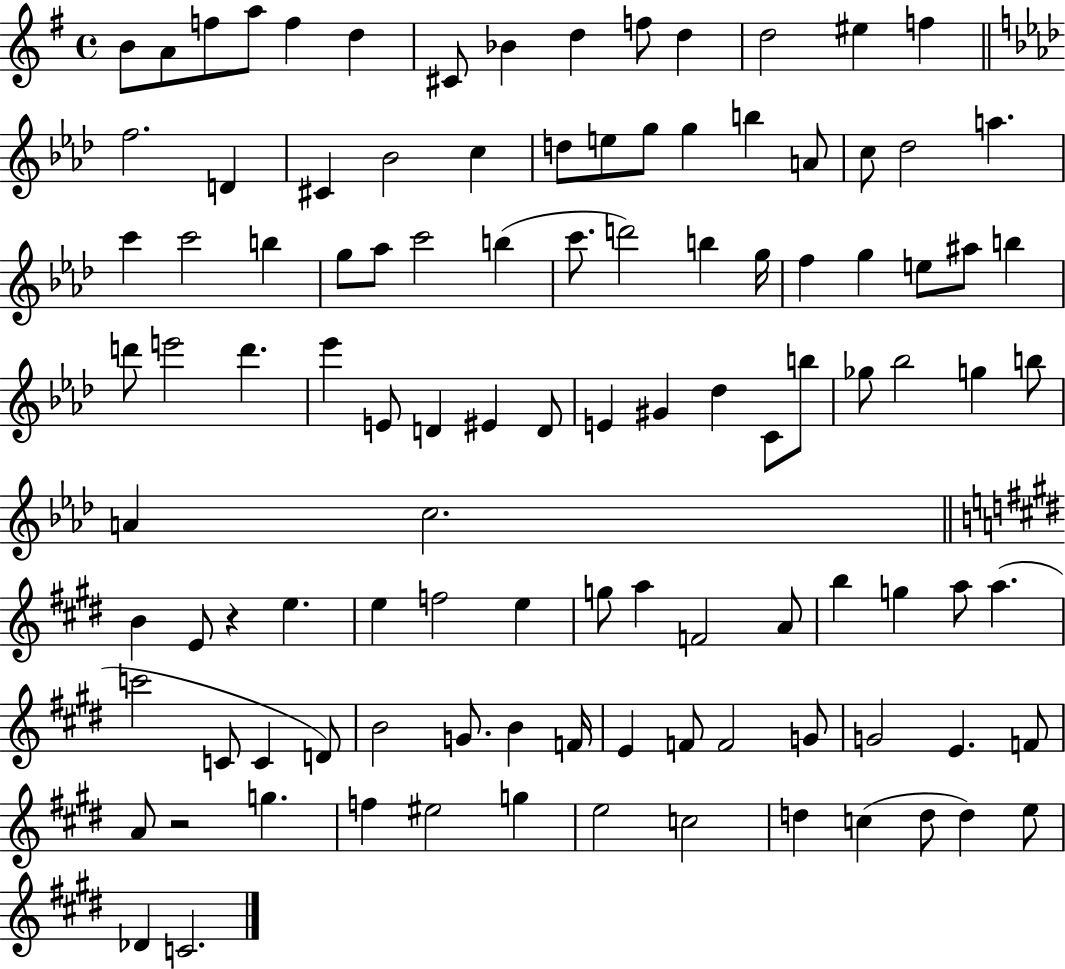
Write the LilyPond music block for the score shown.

{
  \clef treble
  \time 4/4
  \defaultTimeSignature
  \key g \major
  b'8 a'8 f''8 a''8 f''4 d''4 | cis'8 bes'4 d''4 f''8 d''4 | d''2 eis''4 f''4 | \bar "||" \break \key f \minor f''2. d'4 | cis'4 bes'2 c''4 | d''8 e''8 g''8 g''4 b''4 a'8 | c''8 des''2 a''4. | \break c'''4 c'''2 b''4 | g''8 aes''8 c'''2 b''4( | c'''8. d'''2) b''4 g''16 | f''4 g''4 e''8 ais''8 b''4 | \break d'''8 e'''2 d'''4. | ees'''4 e'8 d'4 eis'4 d'8 | e'4 gis'4 des''4 c'8 b''8 | ges''8 bes''2 g''4 b''8 | \break a'4 c''2. | \bar "||" \break \key e \major b'4 e'8 r4 e''4. | e''4 f''2 e''4 | g''8 a''4 f'2 a'8 | b''4 g''4 a''8 a''4.( | \break c'''2 c'8 c'4 d'8) | b'2 g'8. b'4 f'16 | e'4 f'8 f'2 g'8 | g'2 e'4. f'8 | \break a'8 r2 g''4. | f''4 eis''2 g''4 | e''2 c''2 | d''4 c''4( d''8 d''4) e''8 | \break des'4 c'2. | \bar "|."
}